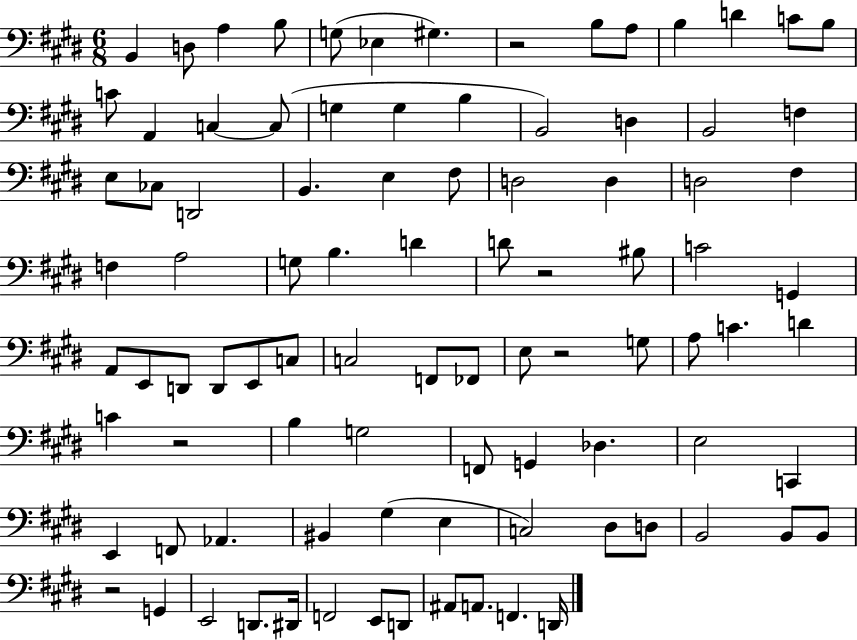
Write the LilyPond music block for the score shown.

{
  \clef bass
  \numericTimeSignature
  \time 6/8
  \key e \major
  b,4 d8 a4 b8 | g8( ees4 gis4.) | r2 b8 a8 | b4 d'4 c'8 b8 | \break c'8 a,4 c4~ c8( | g4 g4 b4 | b,2) d4 | b,2 f4 | \break e8 ces8 d,2 | b,4. e4 fis8 | d2 d4 | d2 fis4 | \break f4 a2 | g8 b4. d'4 | d'8 r2 bis8 | c'2 g,4 | \break a,8 e,8 d,8 d,8 e,8 c8 | c2 f,8 fes,8 | e8 r2 g8 | a8 c'4. d'4 | \break c'4 r2 | b4 g2 | f,8 g,4 des4. | e2 c,4 | \break e,4 f,8 aes,4. | bis,4 gis4( e4 | c2) dis8 d8 | b,2 b,8 b,8 | \break r2 g,4 | e,2 d,8. dis,16 | f,2 e,8 d,8 | ais,8 a,8. f,4. d,16 | \break \bar "|."
}